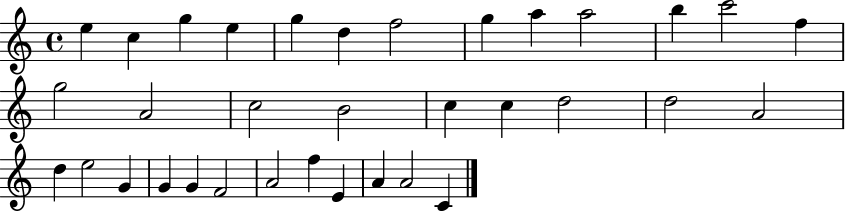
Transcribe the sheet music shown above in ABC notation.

X:1
T:
M:C
L:1/8
K:C
e2 c2 g2 e2 | g2 d2 f4 | g2 a2 a4 | b2 c'4 f2 |
g4 A4 | c4 B4 | c2 c2 d4 | d4 A4 |
d2 e4 G2 | G2 G2 F4 | A4 f2 E2 | A2 A4 C2 |]